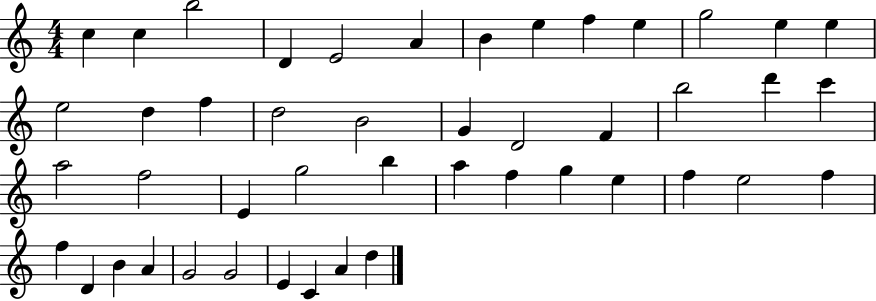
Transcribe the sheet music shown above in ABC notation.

X:1
T:
M:4/4
L:1/8
K:C
c2 c2 b4 | D2 E4 A2 | B2 e2 f2 e2 | g4 e2 e2 |
e4 d2 f2 | d4 B4 | G2 D4 F2 | b4 d'2 c'2 |
a4 f4 | E2 g4 b2 | a2 f2 g2 e2 | f2 e4 f2 |
f2 D2 B2 A2 | G4 G4 | E2 C2 A2 d2 |]